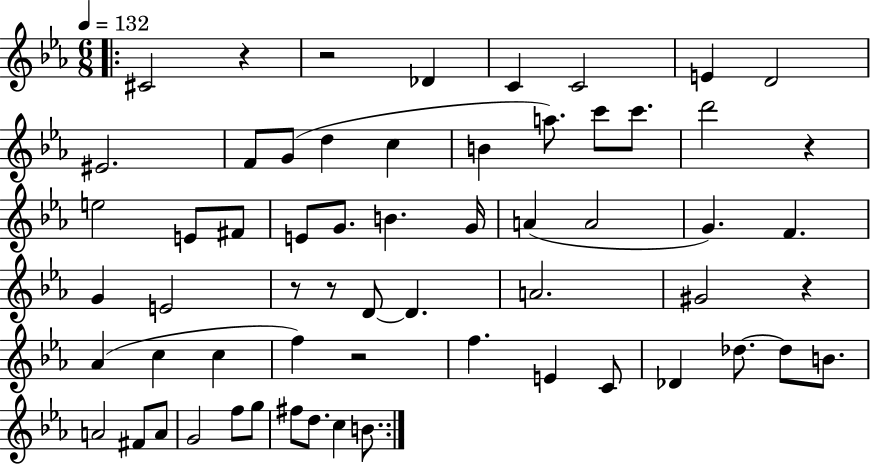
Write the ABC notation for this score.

X:1
T:
M:6/8
L:1/8
Q:1/4=132
K:Eb
|: ^C4 z2 | z4 _D2 | C2 C4 | =E2 D4 |
^E6 | F (G d2 c2 | =B2 =a3/2) c' c'3/2 | d'4 z2 |
=e4 =E ^F | =E G3/2 =B3 G/2 | (=A2 =A4 | G3) F3 |
G2 =E4 | z z D- D3 | =A6 | ^G4 z2 |
(A2 c2 c2 | f2) z4 | f3 =E2 C | _D2 _d3/2- _d =B3/2 |
=A4 ^F =A | G4 f g | ^f d3/2 c2 =B3/2 :|